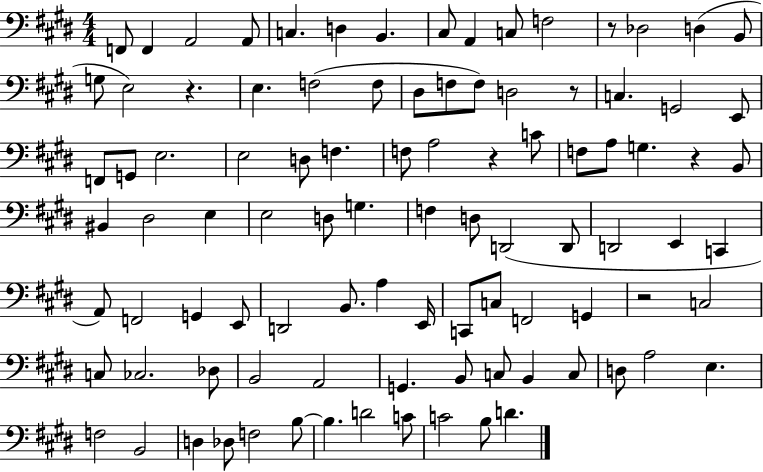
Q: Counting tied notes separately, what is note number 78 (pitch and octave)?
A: E3